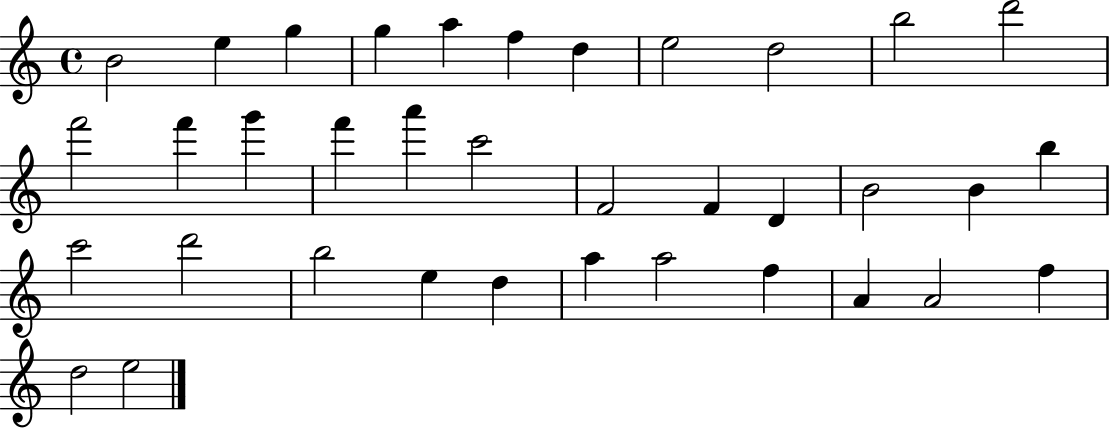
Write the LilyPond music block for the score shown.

{
  \clef treble
  \time 4/4
  \defaultTimeSignature
  \key c \major
  b'2 e''4 g''4 | g''4 a''4 f''4 d''4 | e''2 d''2 | b''2 d'''2 | \break f'''2 f'''4 g'''4 | f'''4 a'''4 c'''2 | f'2 f'4 d'4 | b'2 b'4 b''4 | \break c'''2 d'''2 | b''2 e''4 d''4 | a''4 a''2 f''4 | a'4 a'2 f''4 | \break d''2 e''2 | \bar "|."
}